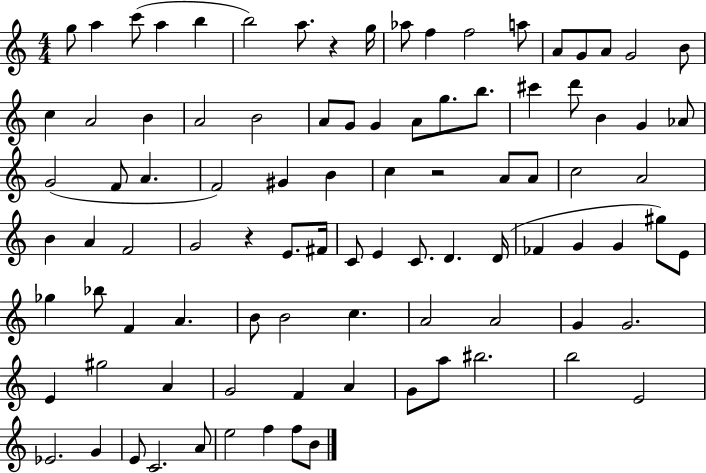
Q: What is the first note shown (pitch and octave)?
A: G5